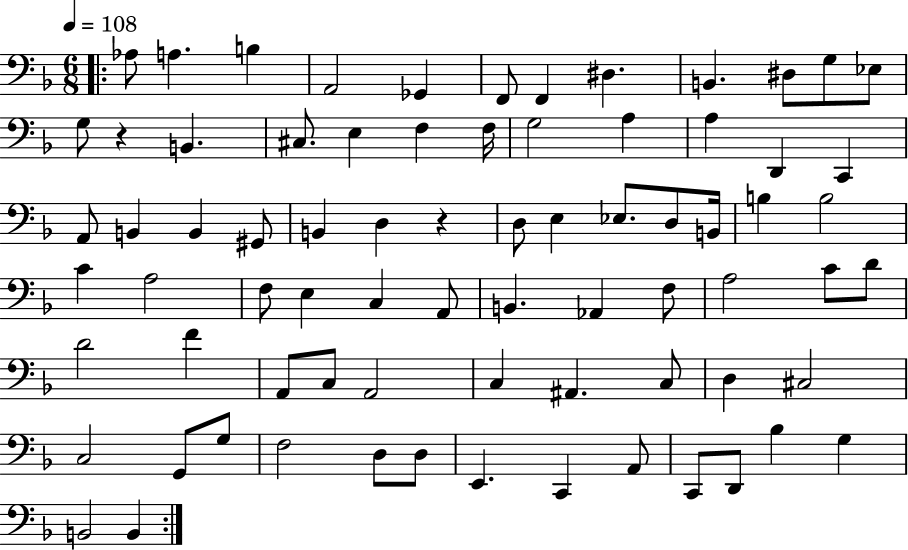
X:1
T:
M:6/8
L:1/8
Q:1/4=108
K:F clef=bass
|: _A, =A,3 =B,2 | A,,4 _G,,2 | F,, F,,2 ^D,3 | =B,,3 ^D, G, _E, |
G, z2 =B,,3 | ^C,3/2 E,2 F,2 F,/2 | G,4 A,2 | A,2 D,,2 C,,2 |
A,, =B,,2 =B,,2 ^G,, | =B,,2 D,2 z2 | D, E,2 _E,3/2 D, =B,,/2 | =B,2 =B,4 |
C2 A,4 | F, E,2 C,2 A,, | =B,,3 _A,,2 F, | A,4 C D |
D4 F2 | A,, C, A,,4 | C,2 ^A,,3 C, | D,2 ^C,4 |
C,4 G,, G, | F,4 D, D, | E,,3 C,,2 A,, | C,, D,, B,2 G,2 |
=B,,4 =B,,2 :|